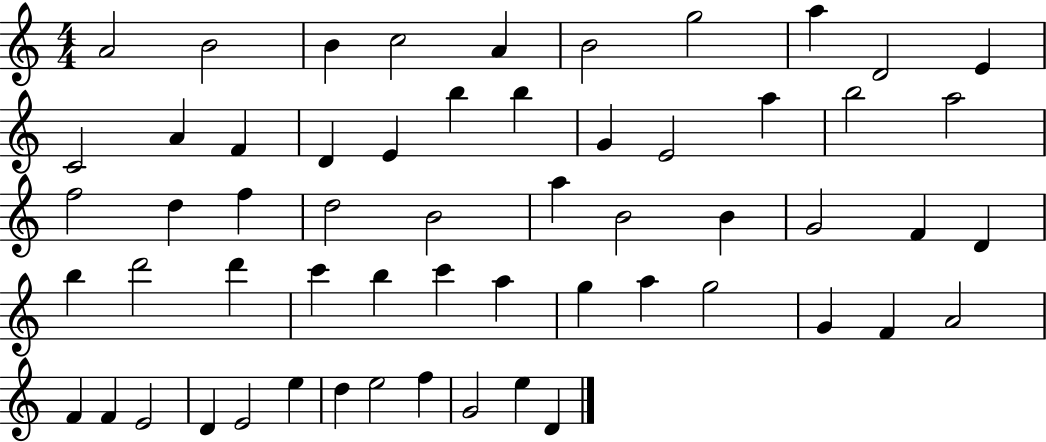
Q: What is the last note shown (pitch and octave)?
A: D4